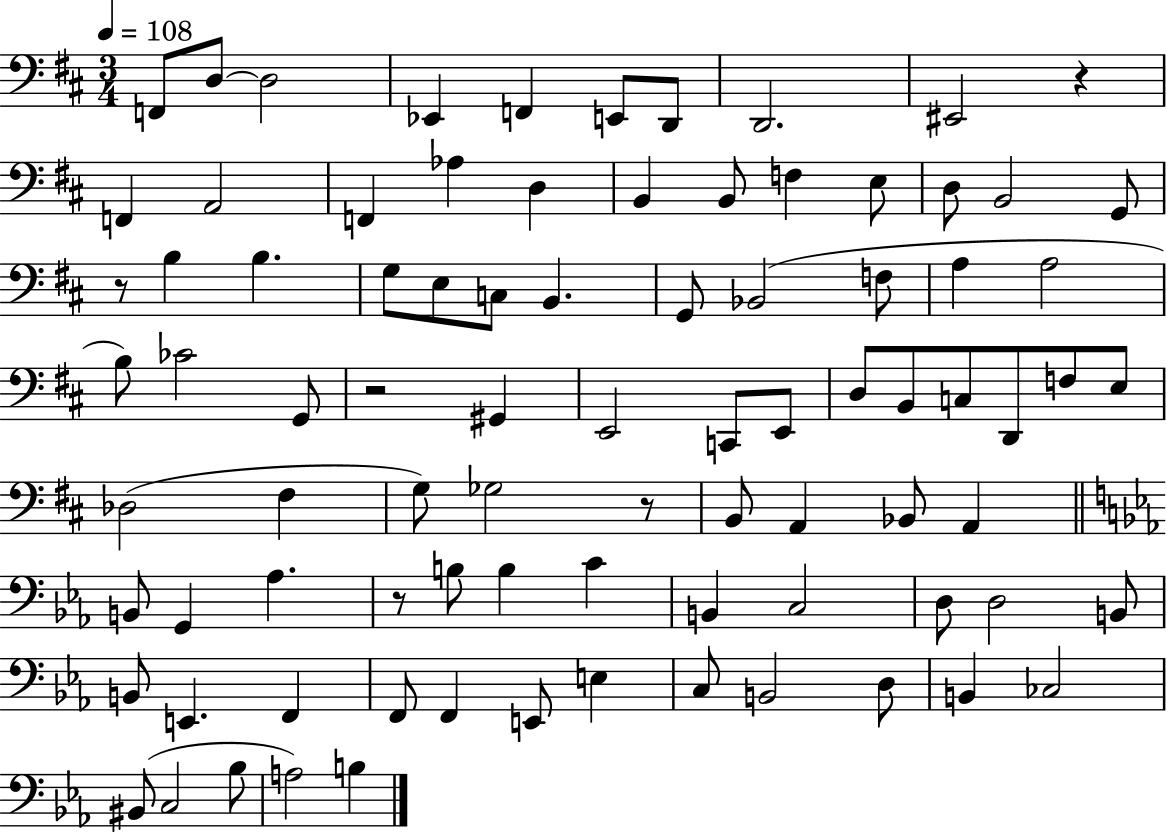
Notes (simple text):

F2/e D3/e D3/h Eb2/q F2/q E2/e D2/e D2/h. E#2/h R/q F2/q A2/h F2/q Ab3/q D3/q B2/q B2/e F3/q E3/e D3/e B2/h G2/e R/e B3/q B3/q. G3/e E3/e C3/e B2/q. G2/e Bb2/h F3/e A3/q A3/h B3/e Cb4/h G2/e R/h G#2/q E2/h C2/e E2/e D3/e B2/e C3/e D2/e F3/e E3/e Db3/h F#3/q G3/e Gb3/h R/e B2/e A2/q Bb2/e A2/q B2/e G2/q Ab3/q. R/e B3/e B3/q C4/q B2/q C3/h D3/e D3/h B2/e B2/e E2/q. F2/q F2/e F2/q E2/e E3/q C3/e B2/h D3/e B2/q Cb3/h B#2/e C3/h Bb3/e A3/h B3/q